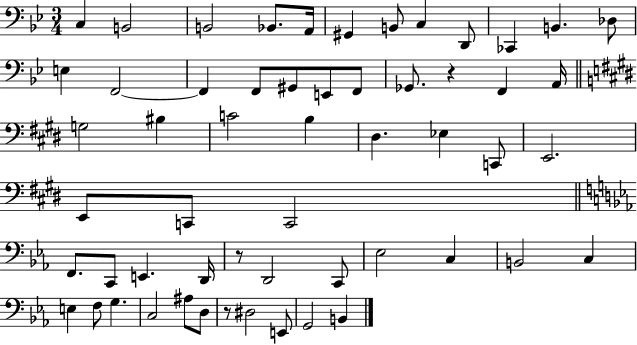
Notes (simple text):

C3/q B2/h B2/h Bb2/e. A2/s G#2/q B2/e C3/q D2/e Cb2/q B2/q. Db3/e E3/q F2/h F2/q F2/e G#2/e E2/e F2/e Gb2/e. R/q F2/q A2/s G3/h B#3/q C4/h B3/q D#3/q. Eb3/q C2/e E2/h. E2/e C2/e C2/h F2/e. C2/e E2/q. D2/s R/e D2/h C2/e Eb3/h C3/q B2/h C3/q E3/q F3/e G3/q. C3/h A#3/e D3/e R/e D#3/h E2/e G2/h B2/q